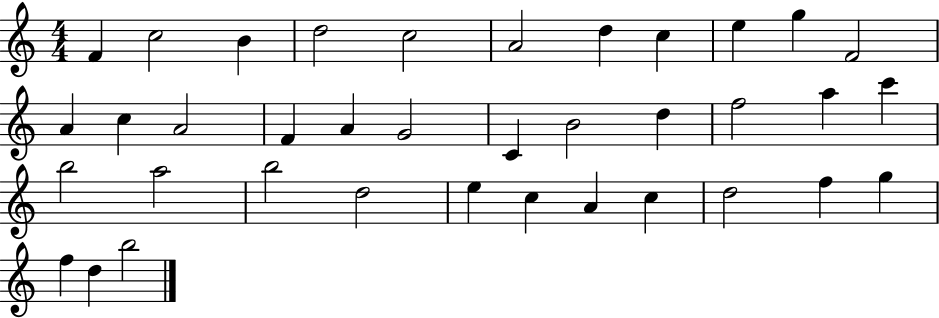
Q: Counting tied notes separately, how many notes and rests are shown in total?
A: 37